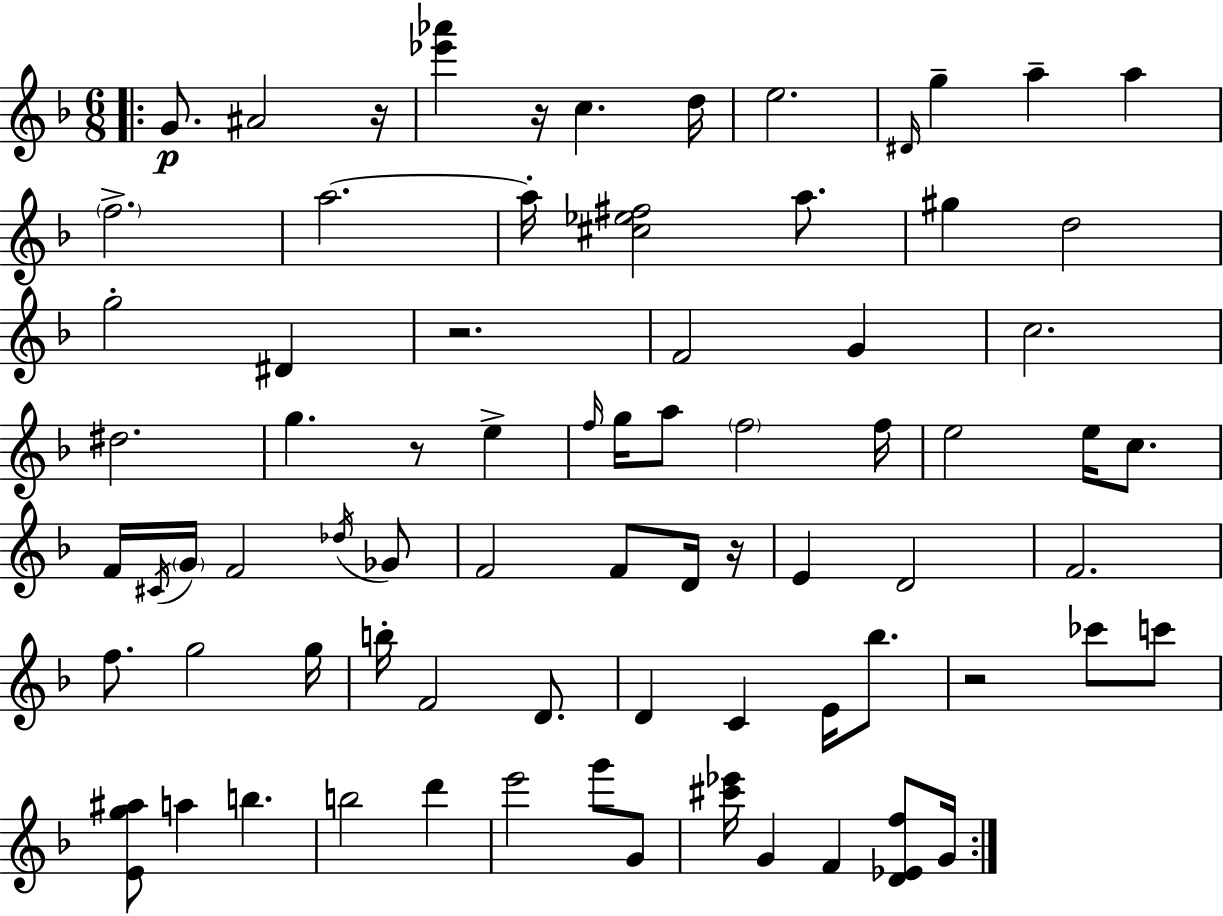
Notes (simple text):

G4/e. A#4/h R/s [Eb6,Ab6]/q R/s C5/q. D5/s E5/h. {D#4/s} G5/q A5/q A5/q F5/h. A5/h. A5/s [C#5,Eb5,F#5]/h A5/e. G#5/q D5/h G5/h D#4/q R/h. F4/h G4/q C5/h. D#5/h. G5/q. R/e E5/q {F5/s} G5/s A5/e F5/h F5/s E5/h E5/s C5/e. F4/s {C#4/s} G4/s F4/h {Db5/s} Gb4/e F4/h F4/e D4/s R/s E4/q D4/h F4/h. F5/e. G5/h G5/s B5/s F4/h D4/e. D4/q C4/q E4/s Bb5/e. R/h Cb6/e C6/e [E4,G5,A#5]/e A5/q B5/q. B5/h D6/q E6/h G6/e G4/e [C#6,Eb6]/s G4/q F4/q [D4,Eb4,F5]/e G4/s